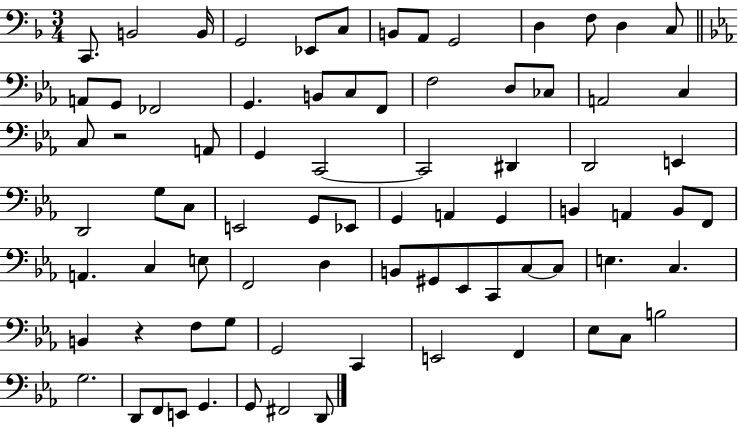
X:1
T:
M:3/4
L:1/8
K:F clef=bass
C,,3/2 =B,,4 =B,,/2 | G,,4 _E,, C, | =B,, A,, G,,4 | D,2 F, D,2 C, ||
K:Eb clef=bass
=A,, G,, _F,,4 | G,,3 =B,, C, F,, | F,4 D, _C, | =A,,4 C,2 |
C, z4 =A,, | G,,2 C,,4- | C,,4 ^D,,2 | D,,4 =E,,2 |
D,,4 G, C, | =E,,4 G,, _E,, | G,,2 =A,,2 G,,2 | =B,,2 =A,,2 =B,, F,, |
=A,,3 C,2 =E, | F,,4 D,2 | =B,, ^G,, E,, C,, C,- C, | =E,3 C,3 |
=B,,2 z2 F, G, | G,,4 C,,2 | =E,,4 F,,2 | E, C, =B,4 |
G,6 | D,, F,, =E,, G,,3 | G,, ^F,,4 D,, |]